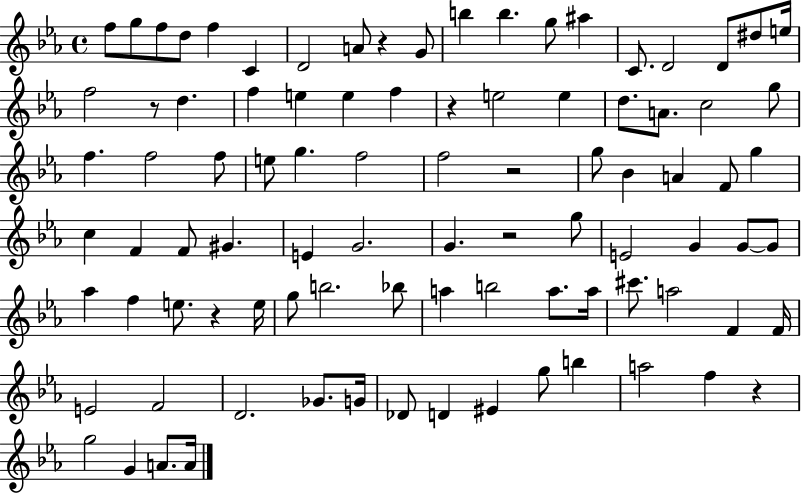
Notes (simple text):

F5/e G5/e F5/e D5/e F5/q C4/q D4/h A4/e R/q G4/e B5/q B5/q. G5/e A#5/q C4/e. D4/h D4/e D#5/e E5/s F5/h R/e D5/q. F5/q E5/q E5/q F5/q R/q E5/h E5/q D5/e. A4/e. C5/h G5/e F5/q. F5/h F5/e E5/e G5/q. F5/h F5/h R/h G5/e Bb4/q A4/q F4/e G5/q C5/q F4/q F4/e G#4/q. E4/q G4/h. G4/q. R/h G5/e E4/h G4/q G4/e G4/e Ab5/q F5/q E5/e. R/q E5/s G5/e B5/h. Bb5/e A5/q B5/h A5/e. A5/s C#6/e. A5/h F4/q F4/s E4/h F4/h D4/h. Gb4/e. G4/s Db4/e D4/q E#4/q G5/e B5/q A5/h F5/q R/q G5/h G4/q A4/e. A4/s